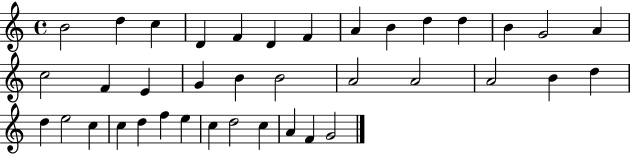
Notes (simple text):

B4/h D5/q C5/q D4/q F4/q D4/q F4/q A4/q B4/q D5/q D5/q B4/q G4/h A4/q C5/h F4/q E4/q G4/q B4/q B4/h A4/h A4/h A4/h B4/q D5/q D5/q E5/h C5/q C5/q D5/q F5/q E5/q C5/q D5/h C5/q A4/q F4/q G4/h